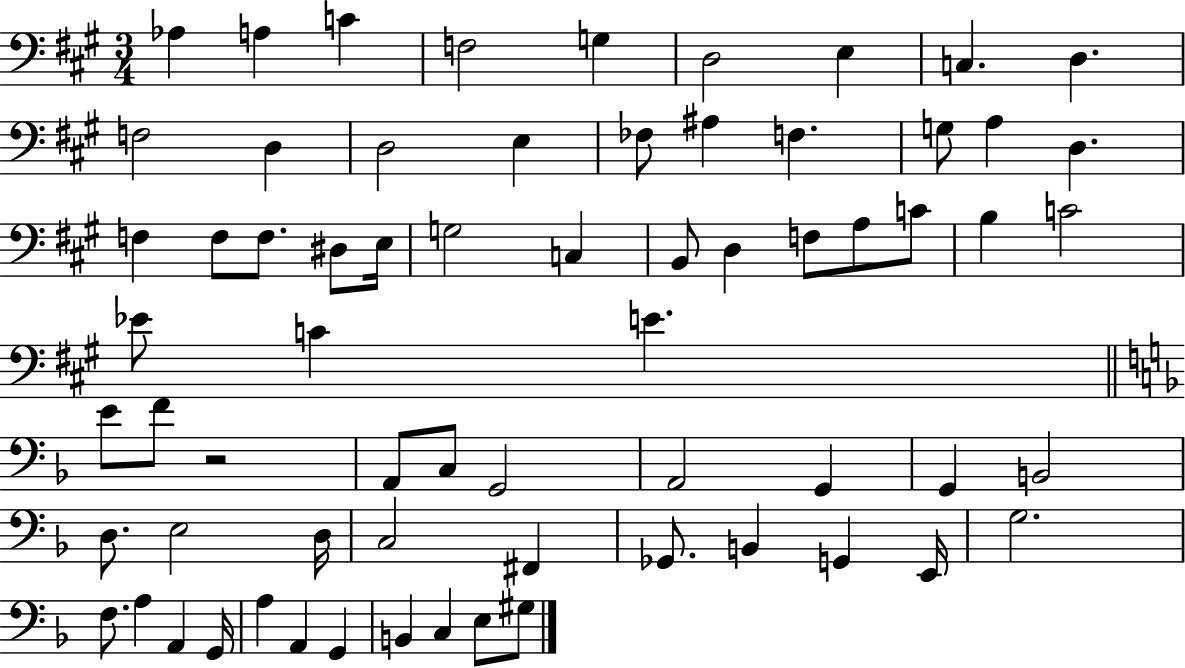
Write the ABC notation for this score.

X:1
T:
M:3/4
L:1/8
K:A clef=bass
_A,2 =A,2 =C2 | =F,4 =G,2 | D,4 E,2 | =C,3 D,3 |
=F,4 D,2 | D,4 E,2 | _F, ^A,2 =F,3 | =G, A,2 D,3 |
=F,2 =F, =F,3/2 ^D, E,/2 | =G,4 =C,2 | B,, D,2 =F, A, =C | B,2 =C4 |
_E =C2 =E3 ||
K:F clef=bass
E F z4 | A,, C, G,,4 | A,,4 G,,2 | G,,2 =B,,4 |
D,3/2 E,4 D,/2 | C,4 ^F,,2 | _G,,3/2 =B,,2 =G,,2 E,,/2 | G,6 |
F,3/2 A,2 A,,2 G,,/2 | A,2 A,,2 G,,2 | =B,,2 C,2 E, ^G, |]